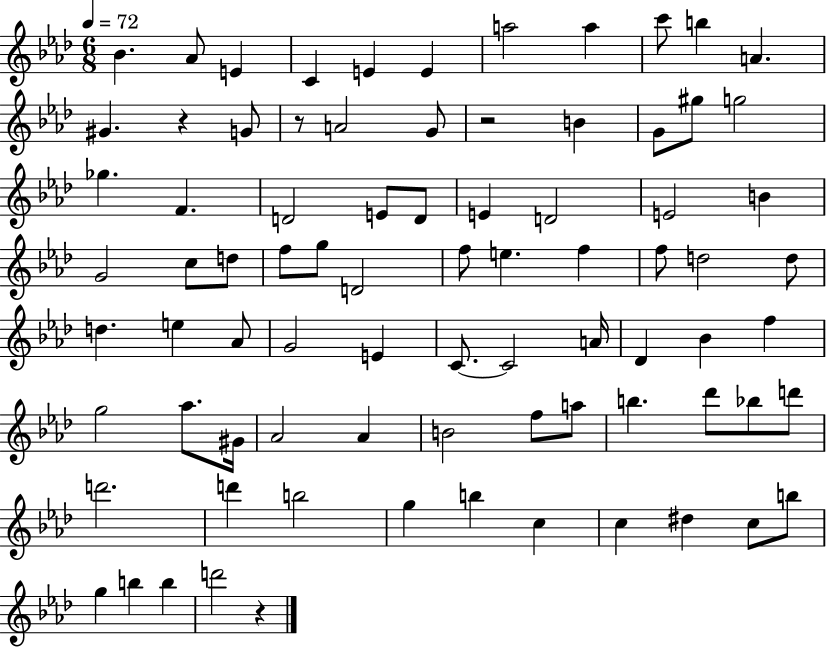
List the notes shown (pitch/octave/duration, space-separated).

Bb4/q. Ab4/e E4/q C4/q E4/q E4/q A5/h A5/q C6/e B5/q A4/q. G#4/q. R/q G4/e R/e A4/h G4/e R/h B4/q G4/e G#5/e G5/h Gb5/q. F4/q. D4/h E4/e D4/e E4/q D4/h E4/h B4/q G4/h C5/e D5/e F5/e G5/e D4/h F5/e E5/q. F5/q F5/e D5/h D5/e D5/q. E5/q Ab4/e G4/h E4/q C4/e. C4/h A4/s Db4/q Bb4/q F5/q G5/h Ab5/e. G#4/s Ab4/h Ab4/q B4/h F5/e A5/e B5/q. Db6/e Bb5/e D6/e D6/h. D6/q B5/h G5/q B5/q C5/q C5/q D#5/q C5/e B5/e G5/q B5/q B5/q D6/h R/q